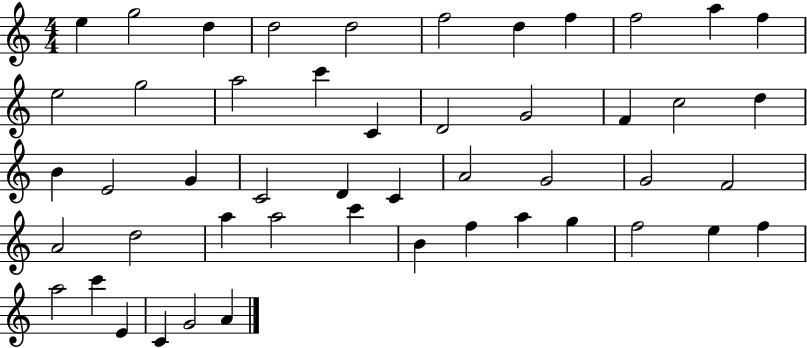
X:1
T:
M:4/4
L:1/8
K:C
e2 g4 d2 | d4 d4 | f4 d2 f2 | f4 a2 f2 |
e4 g4 | a4 c'2 C2 | D4 G4 | F2 c4 d2 |
B2 E4 G2 | C4 D2 C2 | A4 G4 | G4 F4 |
A4 d4 | a2 a4 c'2 | B2 f2 a2 g2 | f4 e2 f2 |
a4 c'2 E2 | C2 G4 A2 |]